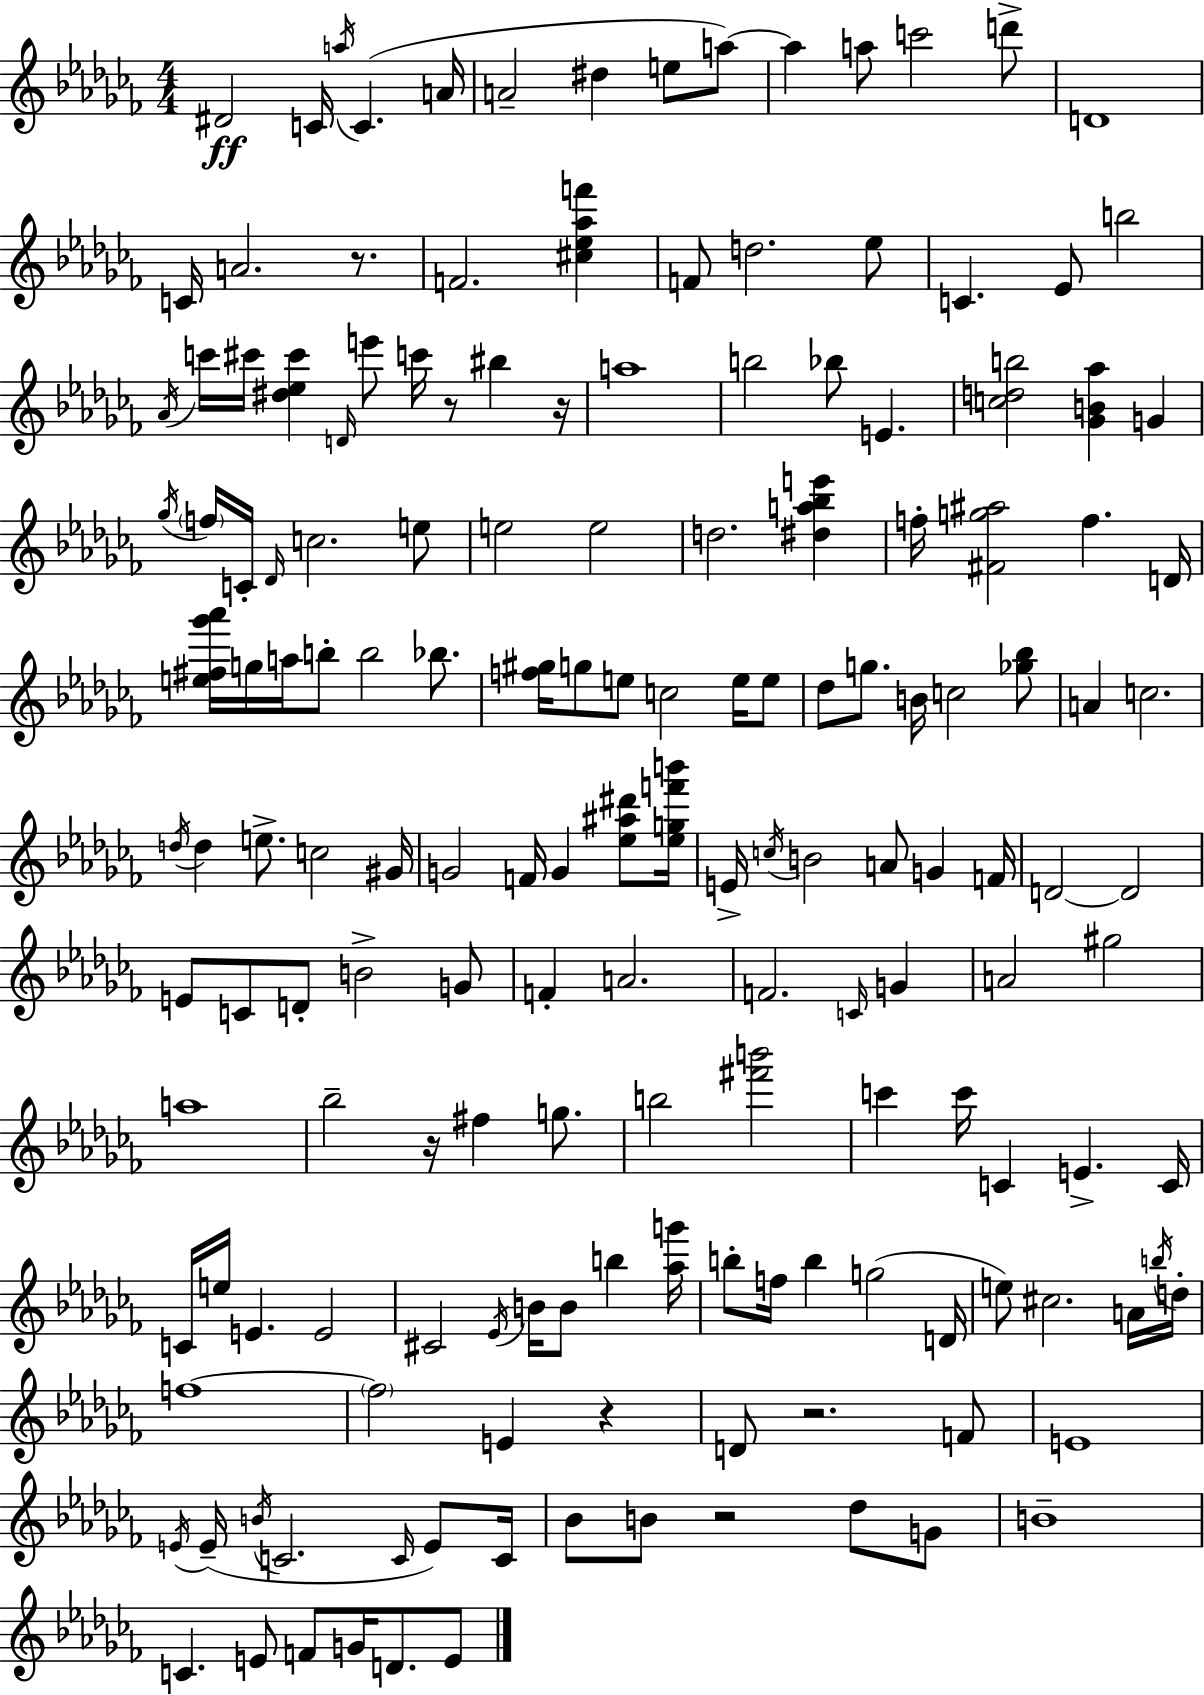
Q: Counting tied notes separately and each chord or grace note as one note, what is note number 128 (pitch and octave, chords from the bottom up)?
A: D4